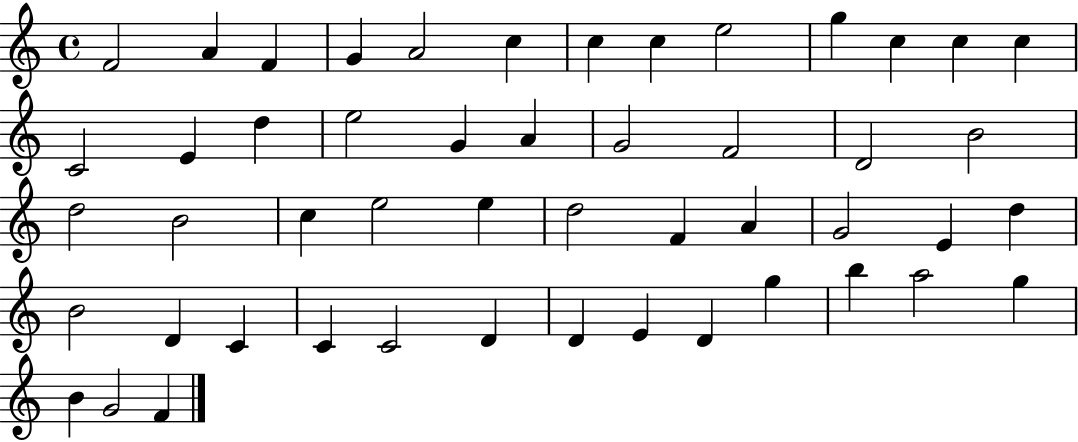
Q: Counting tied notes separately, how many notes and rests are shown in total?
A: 50